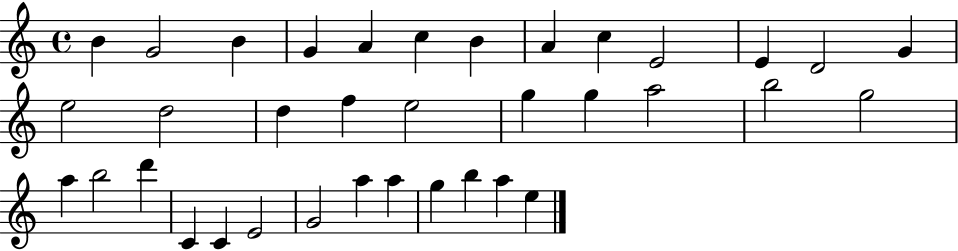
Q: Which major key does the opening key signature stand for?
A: C major